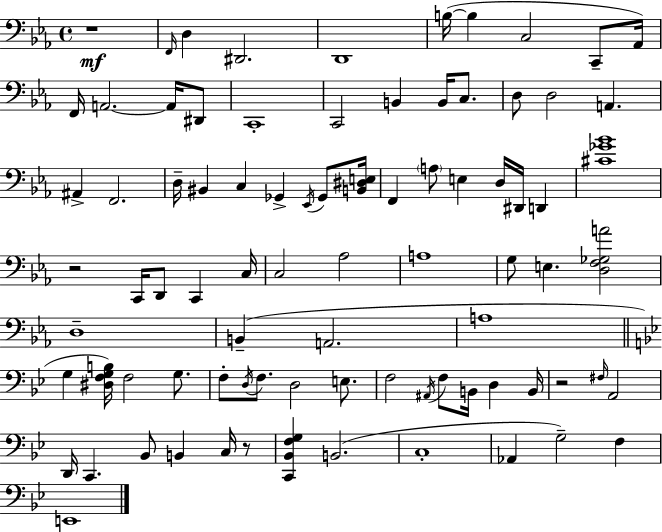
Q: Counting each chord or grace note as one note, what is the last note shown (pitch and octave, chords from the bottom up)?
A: E2